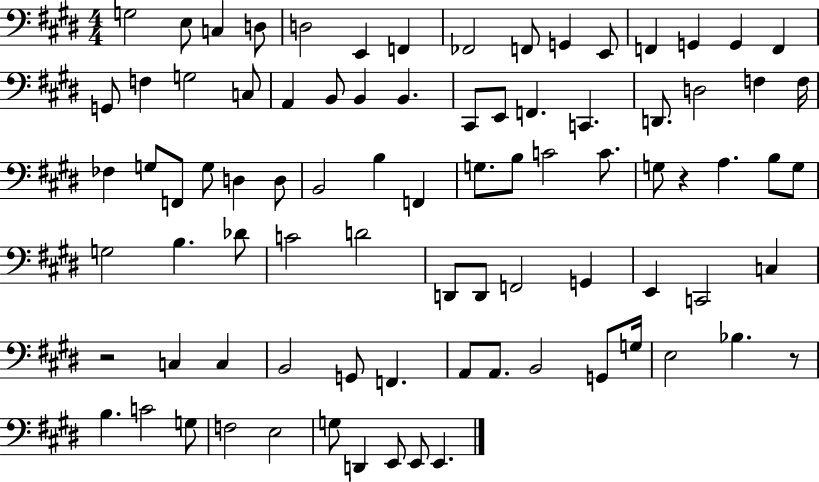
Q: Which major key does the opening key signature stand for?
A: E major